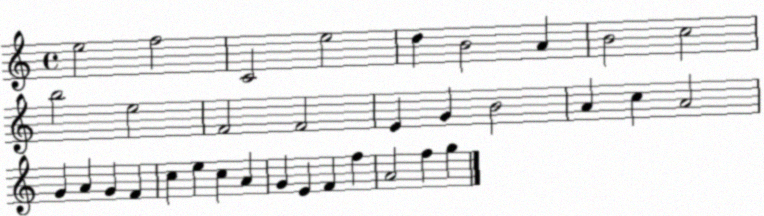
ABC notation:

X:1
T:
M:C
L:1/8
K:C
e4 f4 | C4 e4 | d2 B4 A2 | B4 c4 |
b4 e4 | F4 F4 | E2 G2 B4 | A2 c2 A4 |
G2 A2 G2 F2 | c2 e2 c2 A2 | G2 E2 F2 f2 | A4 f2 g2 |]